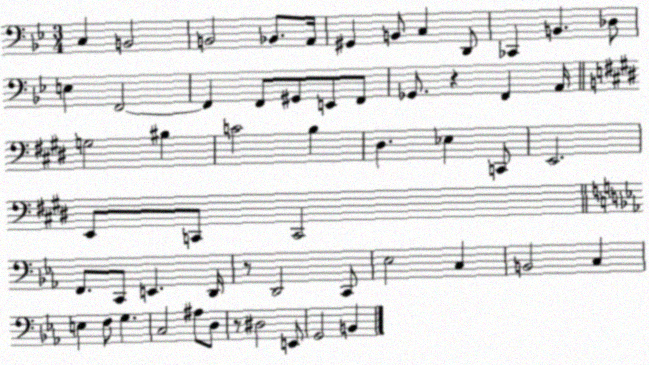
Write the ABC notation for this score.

X:1
T:
M:3/4
L:1/8
K:Bb clef=bass
C,2 =B,,4 | =B,,4 _B,,3/2 A,,/2 | ^G,,2 =B,, C,2 D,, | _C,,2 =B,,3 _D, |
=E,2 F,,4- | F,,2 F,, ^G,, =E,, F,, | _G,,3/2 z2 F,,2 A,,/2 ||
K:E clef=bass
=G,4 ^B,2 | =C4 B,2 | D,3 _E,2 =C,, | E,,6 |
E,, =C,, =C,,4 ||
K:Eb clef=bass
F,,3/2 C,, =E,,3 D,,/2 | z D,,4 C,, | E,4 C,2 | =B,,4 C,2 |
=E,2 F, G,3 | C,4 ^A, D, | z ^D,4 =E,, | G,,4 =B,,2 |]